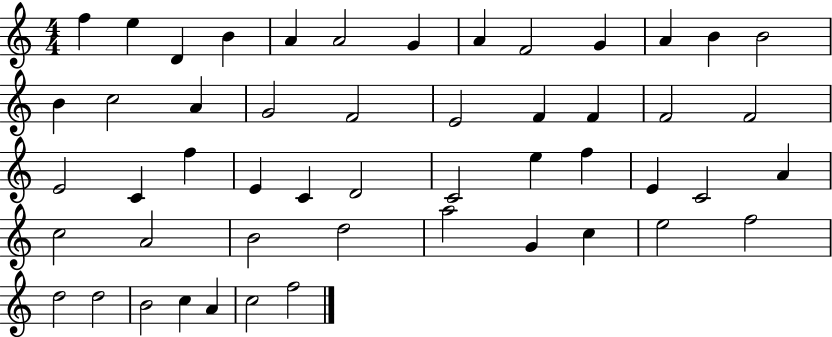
X:1
T:
M:4/4
L:1/8
K:C
f2 e2 D2 B2 | A2 A4 G2 | A2 F4 G2 | A2 B2 B4 |
B2 c4 A2 | G4 F4 | E4 F2 F2 | F4 F4 |
E4 C2 f2 | E2 C2 D4 | C4 e2 f2 | E2 C4 A2 |
c4 A4 | B4 d4 | a4 G2 c2 | e4 f4 |
d4 d4 | B4 c2 A2 | c4 f4 |]